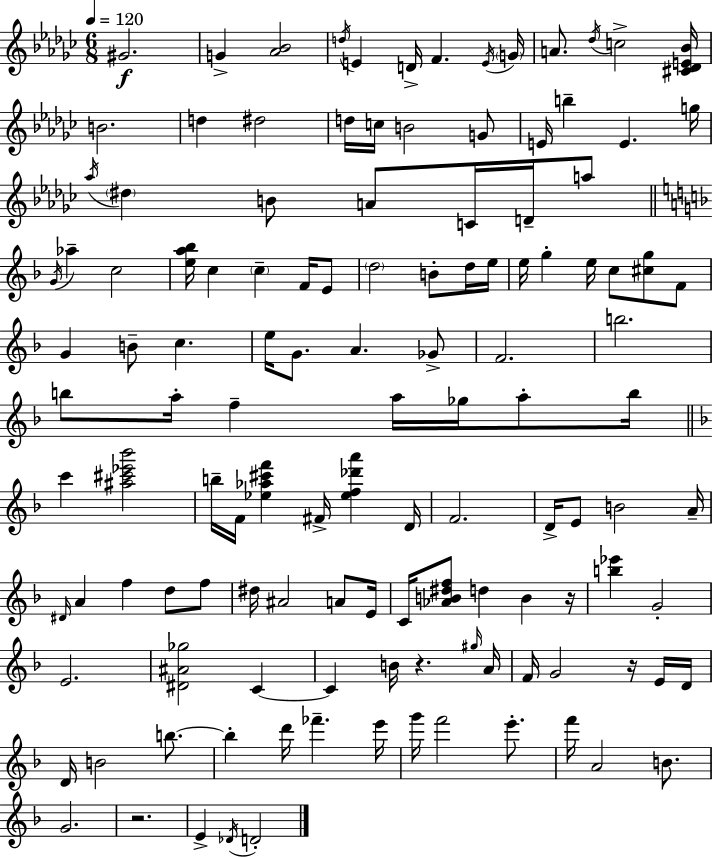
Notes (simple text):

G#4/h. G4/q [Ab4,Bb4]/h {D5/s} E4/q D4/s F4/q. {E4/s} G4/s A4/e. {Db5/s} C5/h [C#4,Db4,E4,Bb4]/s B4/h. D5/q D#5/h D5/s C5/s B4/h G4/e E4/s B5/q E4/q. G5/s {Ab5/s} D#5/q B4/e A4/e C4/s D4/s A5/e {G4/s} Ab5/q C5/h [E5,A5,Bb5]/s C5/q C5/q F4/s E4/e D5/h B4/e D5/s E5/s E5/s G5/q E5/s C5/e [C#5,G5]/e F4/e G4/q B4/e C5/q. E5/s G4/e. A4/q. Gb4/e F4/h. B5/h. B5/e A5/s F5/q A5/s Gb5/s A5/e B5/s C6/q [A#5,C#6,Eb6,Bb6]/h B5/s F4/s [Eb5,Ab5,C#6,F6]/q F#4/s [Eb5,F5,Db6,A6]/q D4/s F4/h. D4/s E4/e B4/h A4/s {D#4/s} A4/q F5/q D5/e F5/e D#5/s A#4/h A4/e E4/s C4/s [Ab4,B4,D#5,F5]/e D5/q B4/q R/s [B5,Eb6]/q G4/h E4/h. [D#4,A#4,Gb5]/h C4/q C4/q B4/s R/q. {G#5/s} A4/s F4/s G4/h R/s E4/s D4/s D4/s B4/h B5/e. B5/q D6/s Fb6/q. E6/s G6/s F6/h E6/e. F6/s A4/h B4/e. G4/h. R/h. E4/q {Db4/s} D4/h